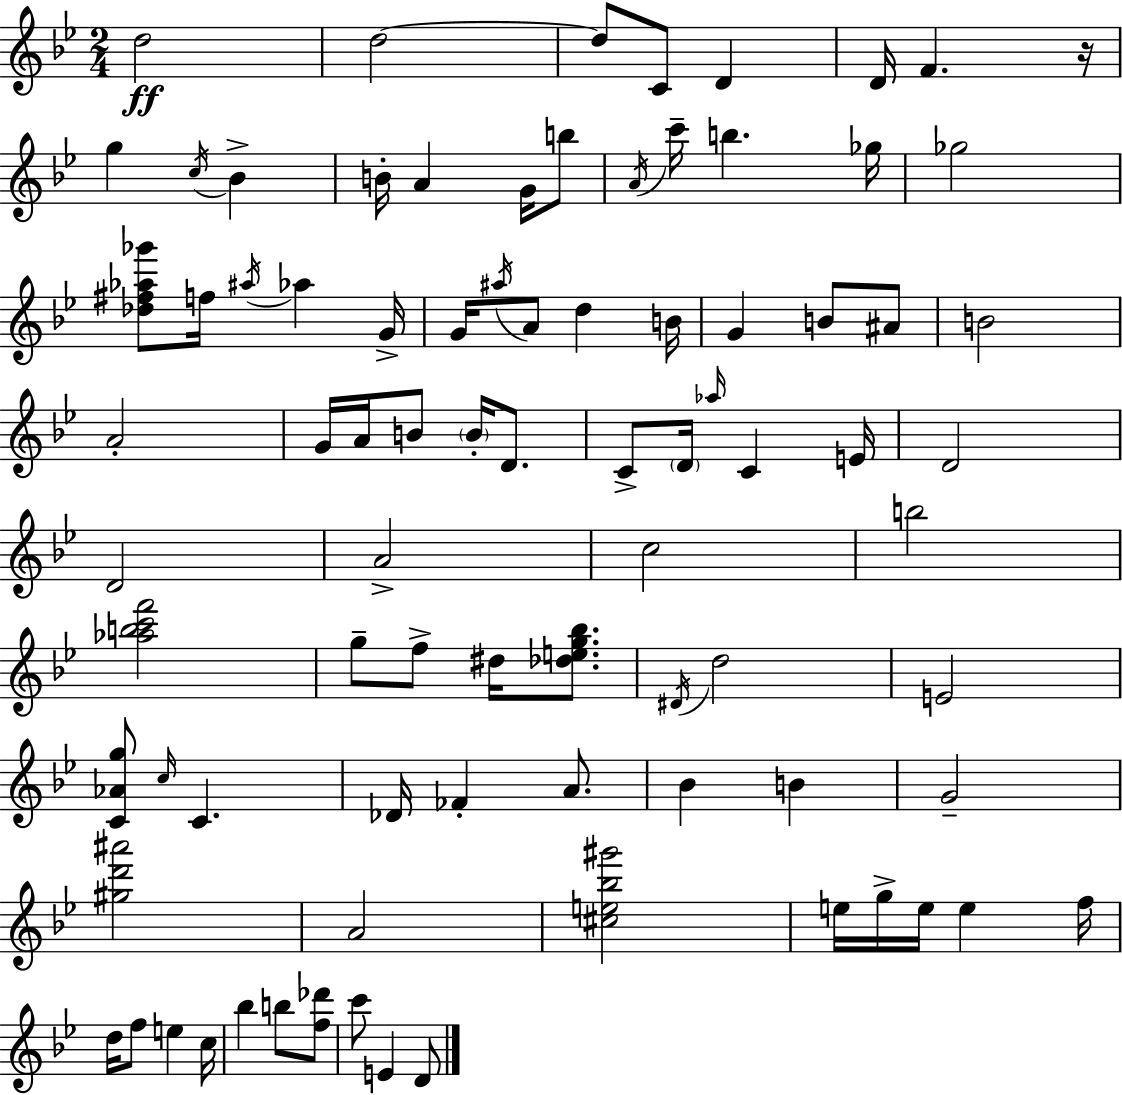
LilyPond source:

{
  \clef treble
  \numericTimeSignature
  \time 2/4
  \key g \minor
  d''2\ff | d''2~ | d''8 c'8 d'4 | d'16 f'4. r16 | \break g''4 \acciaccatura { c''16 } bes'4-> | b'16-. a'4 g'16 b''8 | \acciaccatura { a'16 } c'''16-- b''4. ges''16 | ges''2 | \break <des'' fis'' aes'' ges'''>8 f''16 \acciaccatura { ais''16 } aes''4 g'16-> | g'16 \acciaccatura { ais''16 } a'8 d''4 b'16 | g'4 b'8 ais'8 | b'2 | \break a'2-. | g'16 a'16 b'8 \parenthesize b'16-. d'8. | c'8-> \parenthesize d'16 \grace { aes''16 } c'4 e'16 | d'2 | \break d'2 | a'2-> | c''2 | b''2 | \break <aes'' b'' c''' f'''>2 | g''8-- f''8-> dis''16 <des'' e'' g'' bes''>8. | \acciaccatura { dis'16 } d''2 | e'2 | \break <c' aes' g''>8 \grace { c''16 } c'4. | des'16 fes'4-. a'8. | bes'4 b'4 | g'2-- | \break <gis'' d''' ais'''>2 | a'2 | <cis'' e'' bes'' gis'''>2 | e''16 g''16-> e''16 e''4 f''16 | \break d''16 f''8 e''4 c''16 | bes''4 b''8 <f'' des'''>8 | c'''8 e'4 d'8 | \bar "|."
}